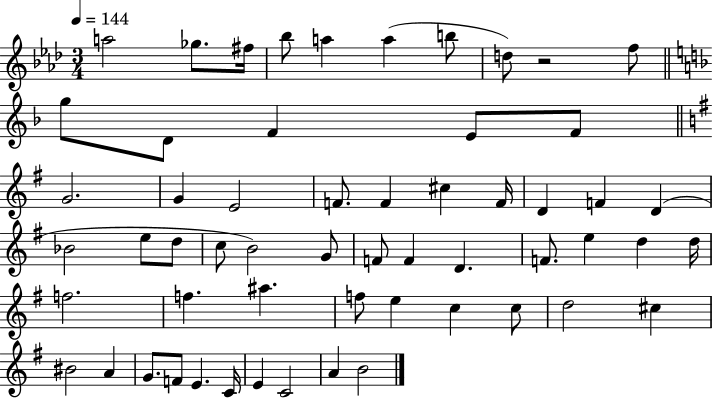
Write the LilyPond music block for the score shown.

{
  \clef treble
  \numericTimeSignature
  \time 3/4
  \key aes \major
  \tempo 4 = 144
  a''2 ges''8. fis''16 | bes''8 a''4 a''4( b''8 | d''8) r2 f''8 | \bar "||" \break \key f \major g''8 d'8 f'4 e'8 f'8 | \bar "||" \break \key g \major g'2. | g'4 e'2 | f'8. f'4 cis''4 f'16 | d'4 f'4 d'4( | \break bes'2 e''8 d''8 | c''8 b'2) g'8 | f'8 f'4 d'4. | f'8. e''4 d''4 d''16 | \break f''2. | f''4. ais''4. | f''8 e''4 c''4 c''8 | d''2 cis''4 | \break bis'2 a'4 | g'8. f'8 e'4. c'16 | e'4 c'2 | a'4 b'2 | \break \bar "|."
}